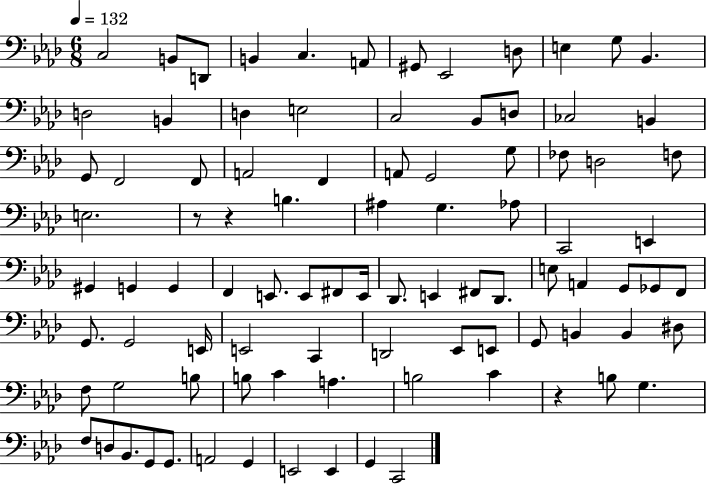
C3/h B2/e D2/e B2/q C3/q. A2/e G#2/e Eb2/h D3/e E3/q G3/e Bb2/q. D3/h B2/q D3/q E3/h C3/h Bb2/e D3/e Cb3/h B2/q G2/e F2/h F2/e A2/h F2/q A2/e G2/h G3/e Fb3/e D3/h F3/e E3/h. R/e R/q B3/q. A#3/q G3/q. Ab3/e C2/h E2/q G#2/q G2/q G2/q F2/q E2/e. E2/e F#2/e E2/s Db2/e. E2/q F#2/e Db2/e. E3/e A2/q G2/e Gb2/e F2/e G2/e. G2/h E2/s E2/h C2/q D2/h Eb2/e E2/e G2/e B2/q B2/q D#3/e F3/e G3/h B3/e B3/e C4/q A3/q. B3/h C4/q R/q B3/e G3/q. F3/e D3/e Bb2/e. G2/e G2/e. A2/h G2/q E2/h E2/q G2/q C2/h